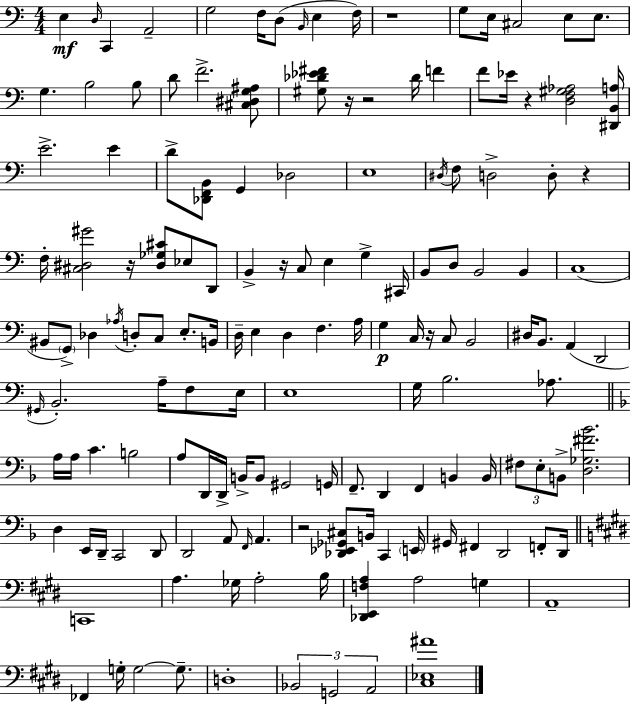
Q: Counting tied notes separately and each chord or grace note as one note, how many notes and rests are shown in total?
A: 149